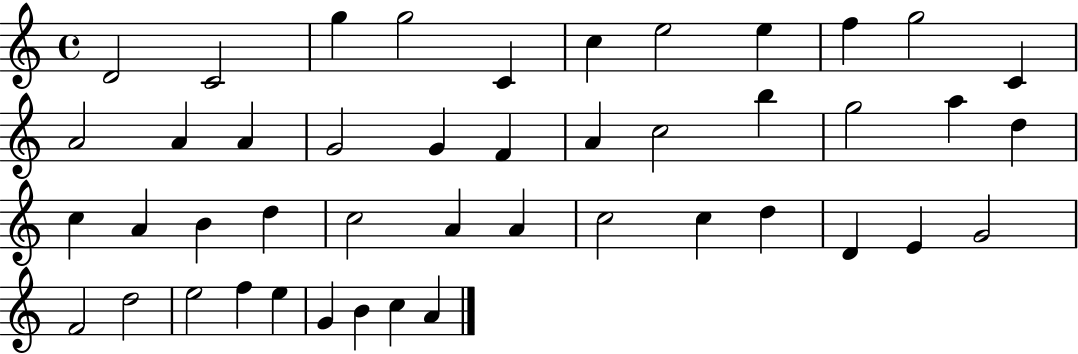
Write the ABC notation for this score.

X:1
T:
M:C
L:1/8
K:C
D4 C4 | g2 g4 C2 | c2 e4 e2 | f2 g4 C2 |
A4 A2 A2 | G4 G2 F2 | A2 c4 b2 | g4 a2 d2 |
c2 A2 B2 d2 | c4 A2 A2 | c4 c2 d2 | D2 E2 G4 |
F4 d4 | e4 f2 e2 | G2 B2 c2 A2 |]